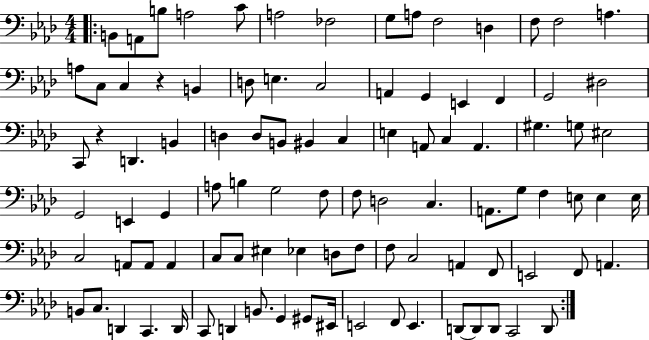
B2/e A2/e B3/e A3/h C4/e A3/h Fb3/h G3/e A3/e F3/h D3/q F3/e F3/h A3/q. A3/e C3/e C3/q R/q B2/q D3/e E3/q. C3/h A2/q G2/q E2/q F2/q G2/h D#3/h C2/e R/q D2/q. B2/q D3/q D3/e B2/e B#2/q C3/q E3/q A2/e C3/q A2/q. G#3/q. G3/e E#3/h G2/h E2/q G2/q A3/e B3/q G3/h F3/e F3/e D3/h C3/q. A2/e. G3/e F3/q E3/e E3/q E3/s C3/h A2/e A2/e A2/q C3/e C3/e E#3/q Eb3/q D3/e F3/e F3/e C3/h A2/q F2/e E2/h F2/e A2/q. B2/e C3/e. D2/q C2/q. D2/s C2/e D2/q B2/e. G2/q G#2/e E#2/s E2/h F2/e E2/q. D2/e D2/e D2/e C2/h D2/e